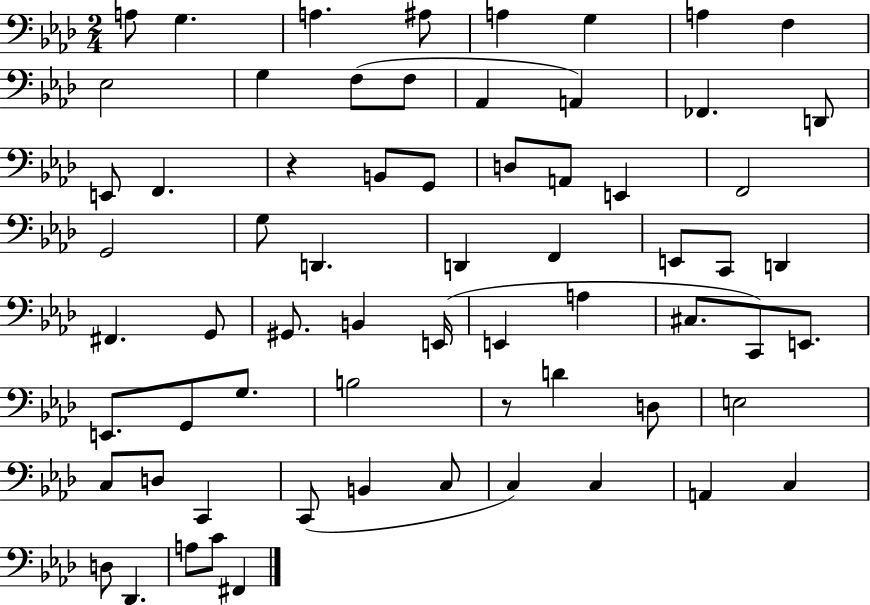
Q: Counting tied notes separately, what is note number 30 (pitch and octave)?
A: E2